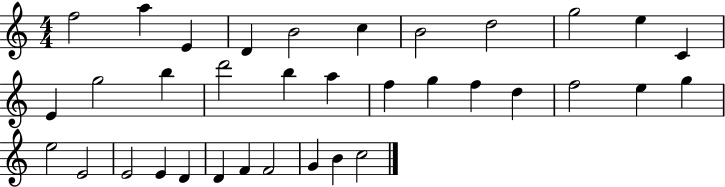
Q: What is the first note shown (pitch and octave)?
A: F5